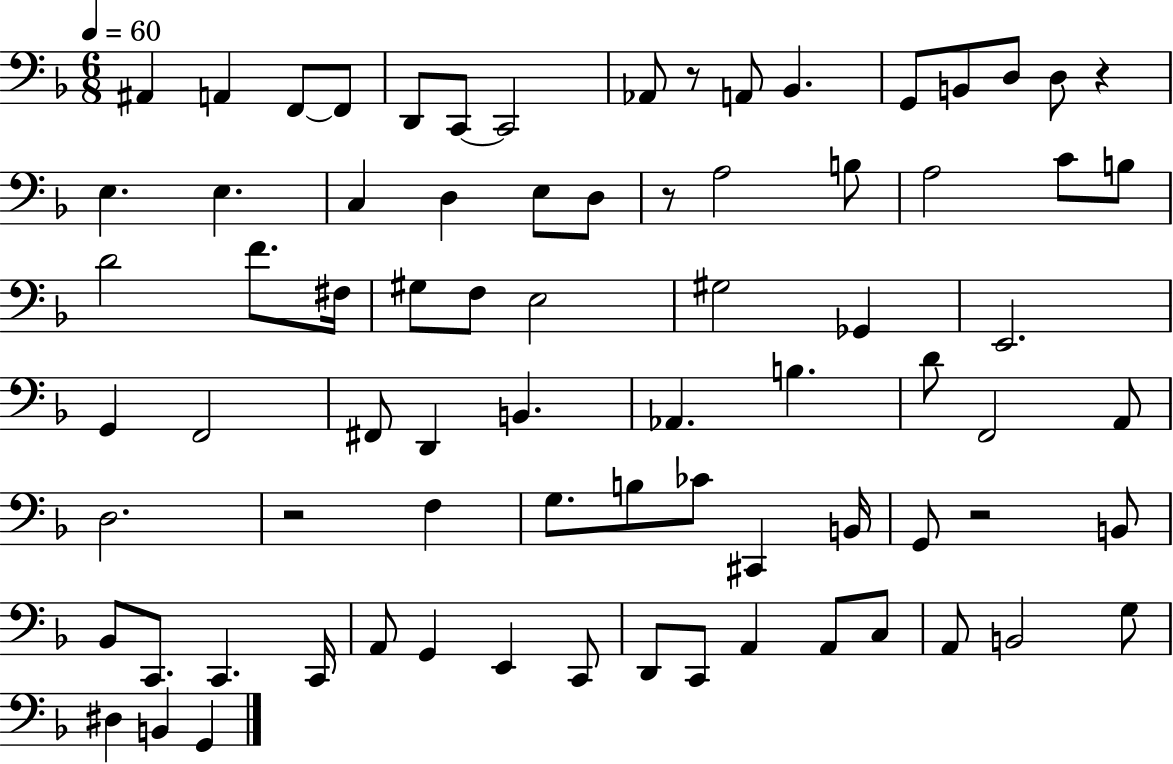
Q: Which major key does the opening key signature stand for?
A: F major